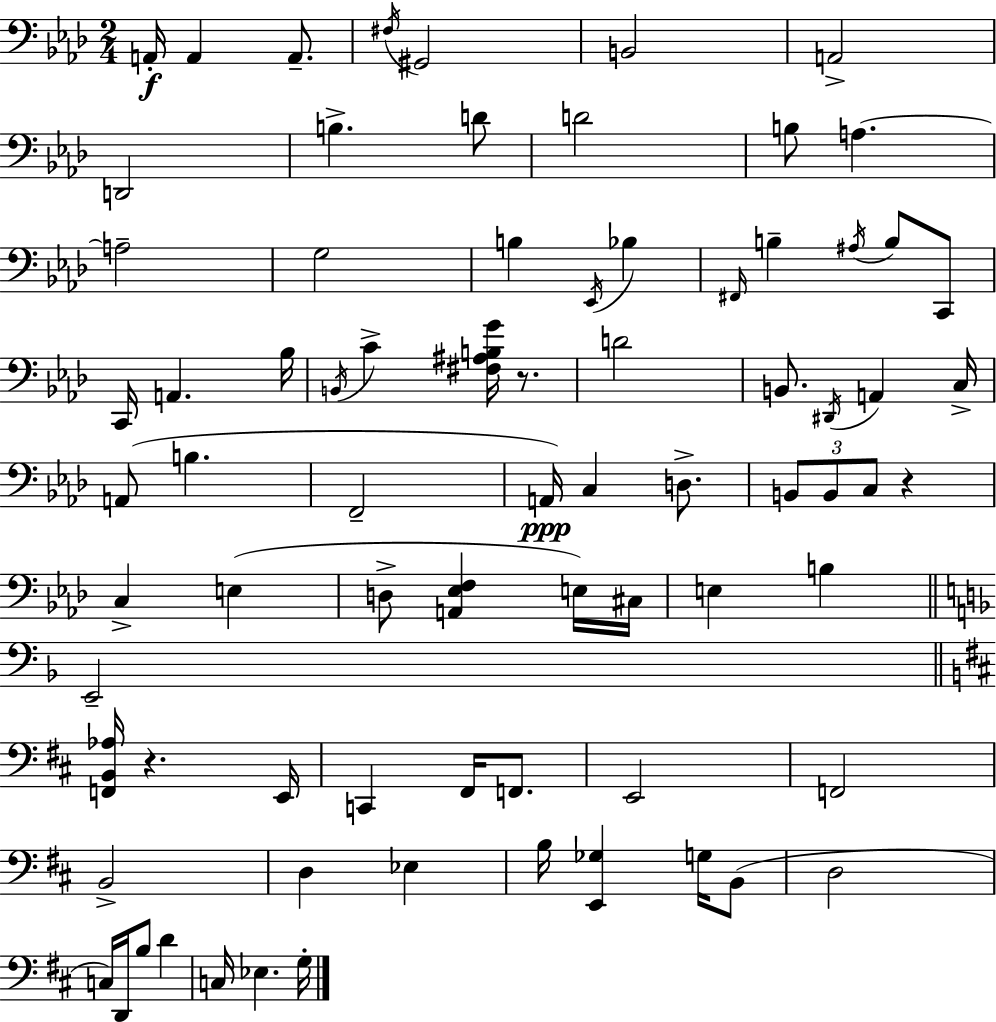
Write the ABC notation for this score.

X:1
T:
M:2/4
L:1/8
K:Fm clef=bass
!f!.=A,,/2 =A,,2 !tenuto!=A,,3/2 | {/^F,/2} ^G,,4 | =B,,4 | !accent!=A,,4 |
=D,,4 | !accent!=B,3 =D | =D4 | =B, =A,3- |
!tenuto!=A,4 | G,4 | =B,2 {/E,,/2} _B,2 | {^F,,/2} !tenuto!=B,2 {/^A,/2} =B, C,, |
C,,/2 =A,,3 B,/2 | {/=B,,/2} !accent!C2 [^F,^A,=B,G]/2 z3/2 | =D4 | =B,,3/2 {/^D,,/2} =A,,2 !accent!C,/2 |
(=A,, =B,3 | !tenuto!F,,4 | !ppp!=A,,/2) C,2 !accent!=D,3/2 | (3=B,, =B,, C, z2 |
!accent!C,2 (=E,2 | !accent!=D, [=A,,E,F,]2 =E,/2) ^C,/2 | =E,2 =B,2 ||
K:Dm clef=bass
!tenuto!E,,4 ||
K:Bm clef=bass
[=F,,B,,_A,]/2 z3 E,,/2 | =C,,2 F,,/2 =F,,3/2 | E,,4 | =F,,4 |
!accent!B,,4 | D,2 _E,2 | B,/2 [E,,_G,]2 =G,/2 (B,, | D,4 |
=C,/2) D,,/2 B, D2 | =C,/2 _E,3 .G,/2 |]